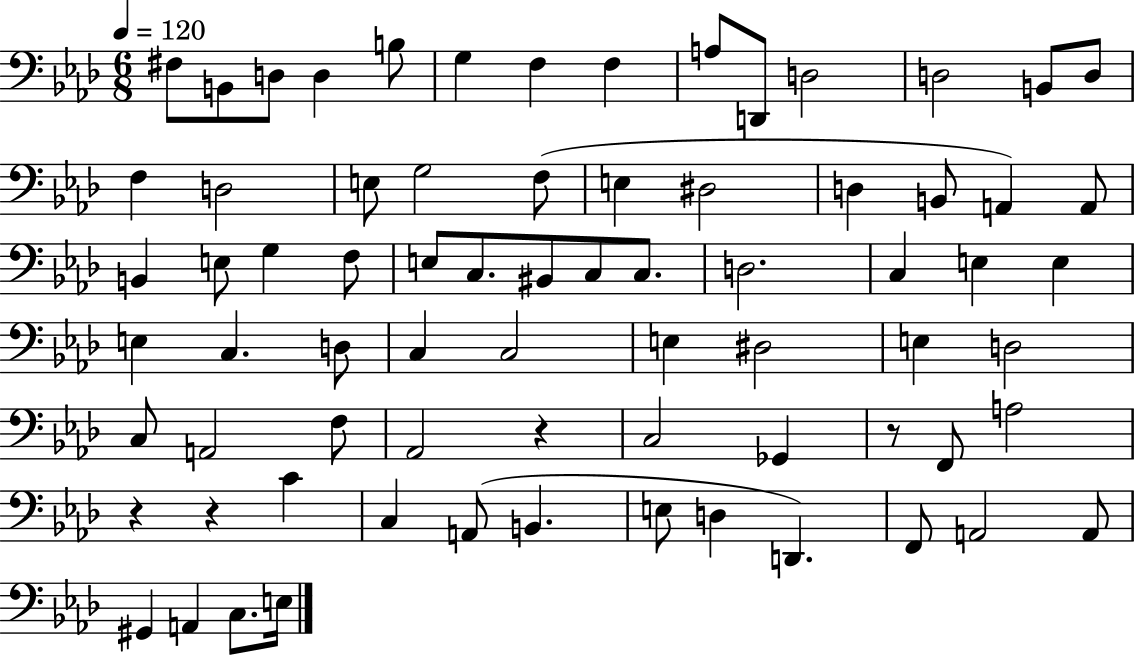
X:1
T:
M:6/8
L:1/8
Q:1/4=120
K:Ab clef=bass
^F, =B,, =D, =D,2 =B, | G,2 F,2 F,2 | =A, =D,, =D,4 | =D,4 =B,, =D, |
F,2 =D,4 | =E, G,4 (F, | =E,2 ^D,4 | =D,2 =B,, =A,,2) =A,, |
=B,,2 =E, G,2 F, | =E, C,3/2 ^B,, C, C,3/2 | =D,6 | C,2 =E,2 =E,2 |
=E,2 C,3 =D, | C,2 C,4 | =E,2 ^D,4 | =E,2 =D,4 |
C, =A,,4 F, | A,,4 z2 | C,4 _G,,2 | z F,, =A,4 |
z2 z2 C2 | C,2 (=A,, =B,,3 | =E, =D,2 =D,,3) | F,, =A,,4 =A,, |
^G,,2 =A,,2 C,3/2 =E,/2 |]